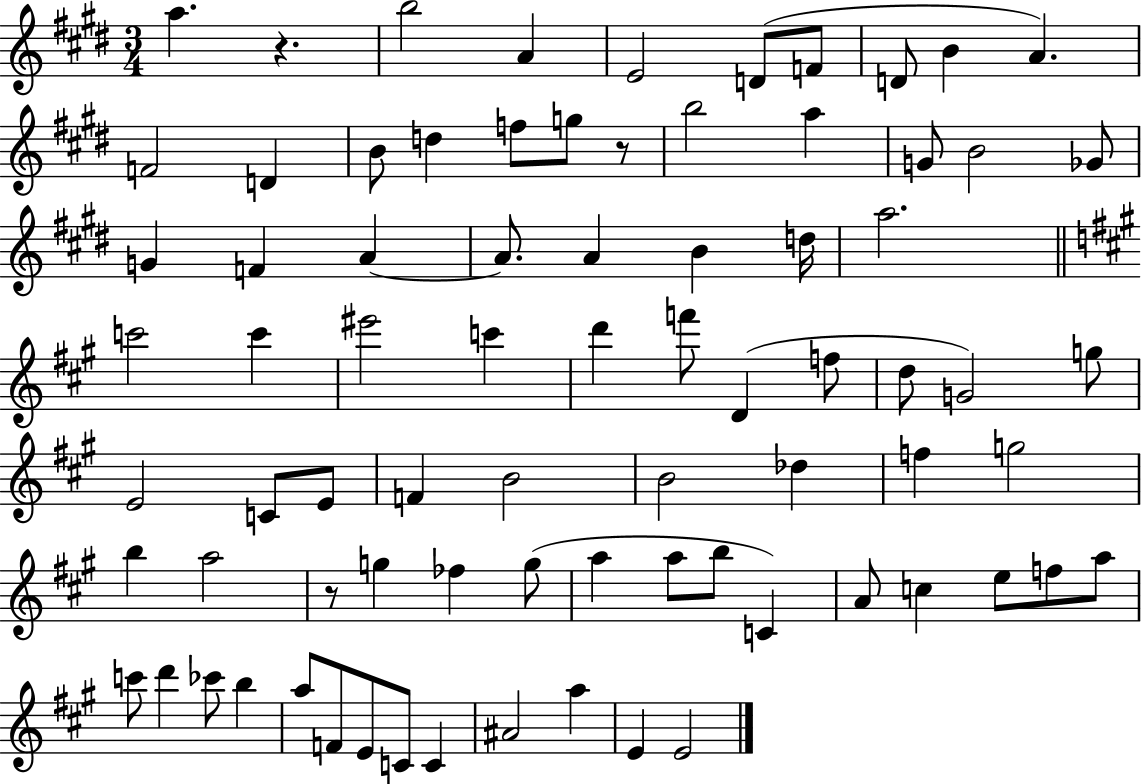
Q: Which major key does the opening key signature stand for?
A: E major